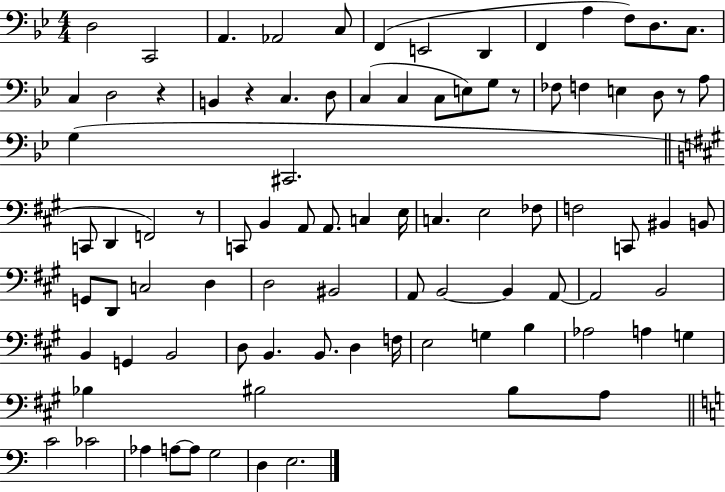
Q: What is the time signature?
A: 4/4